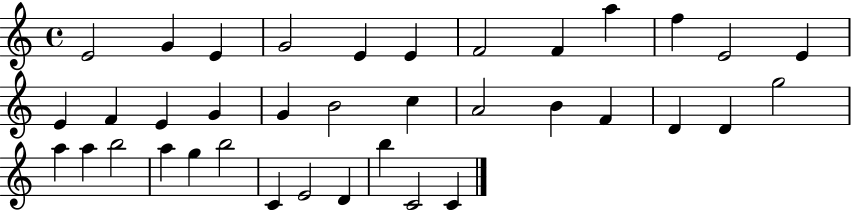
E4/h G4/q E4/q G4/h E4/q E4/q F4/h F4/q A5/q F5/q E4/h E4/q E4/q F4/q E4/q G4/q G4/q B4/h C5/q A4/h B4/q F4/q D4/q D4/q G5/h A5/q A5/q B5/h A5/q G5/q B5/h C4/q E4/h D4/q B5/q C4/h C4/q